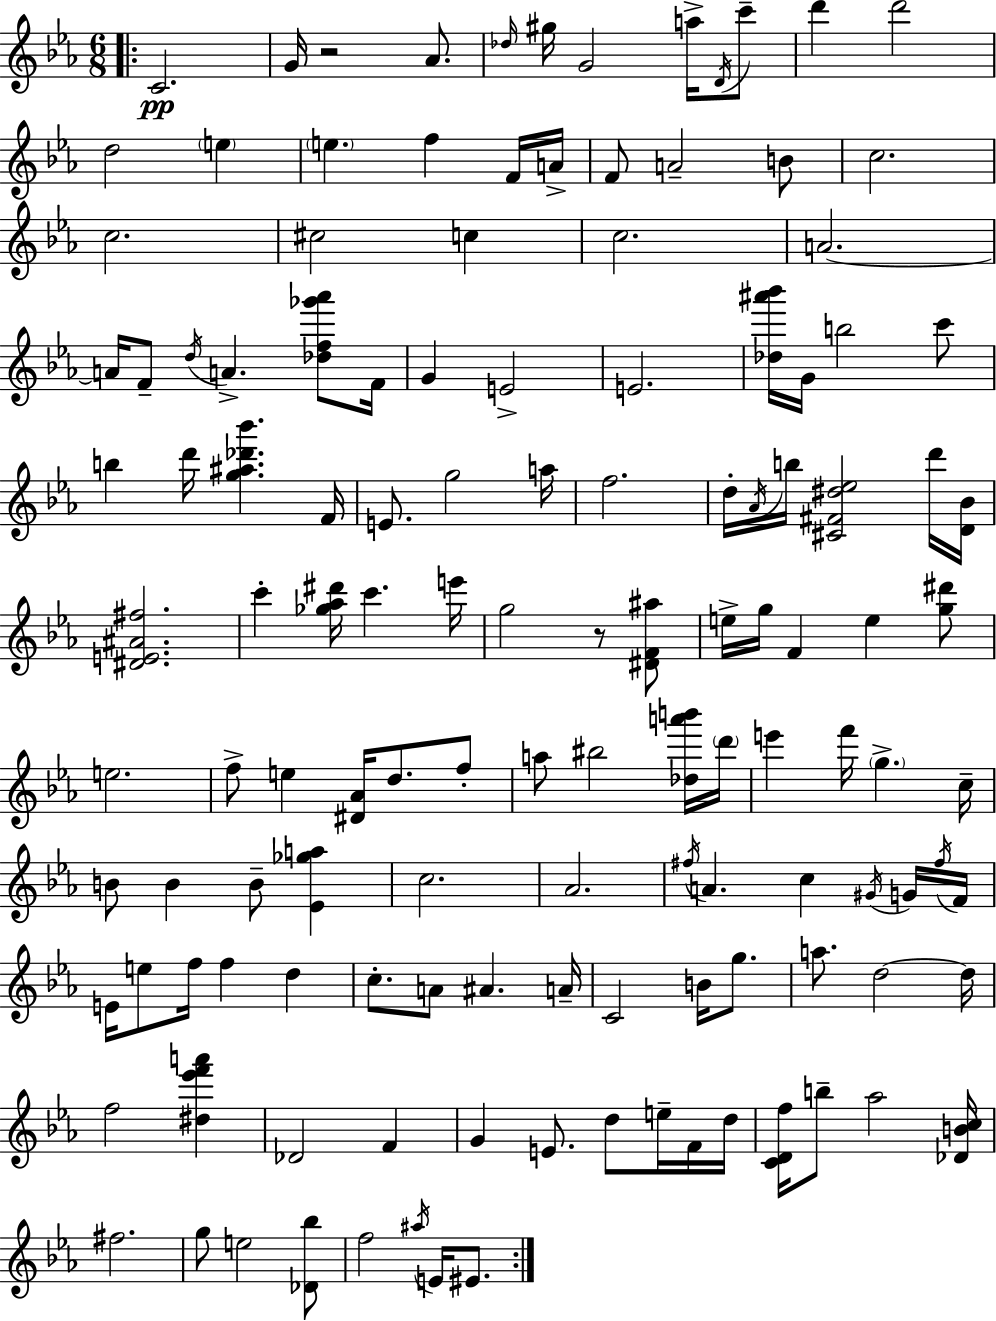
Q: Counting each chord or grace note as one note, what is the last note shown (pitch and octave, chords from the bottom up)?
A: E#4